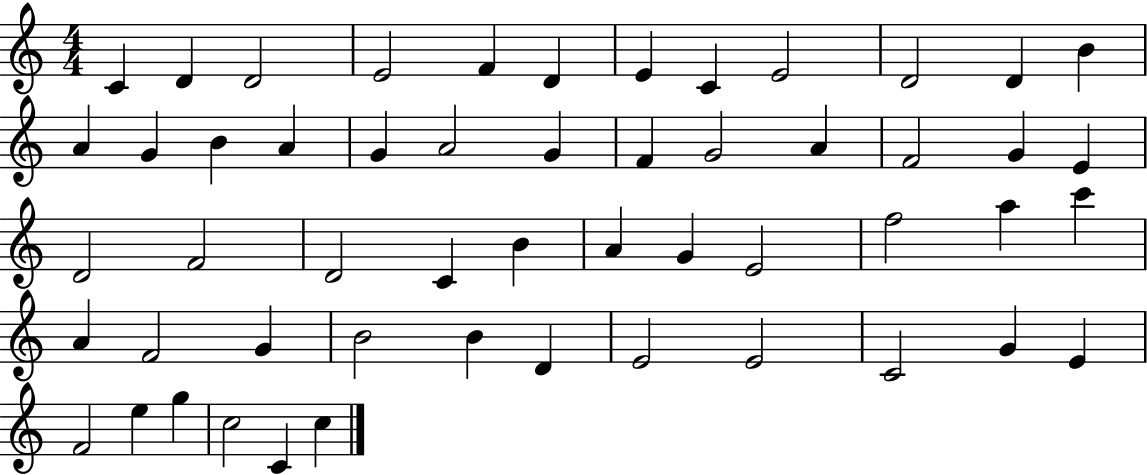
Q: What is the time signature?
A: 4/4